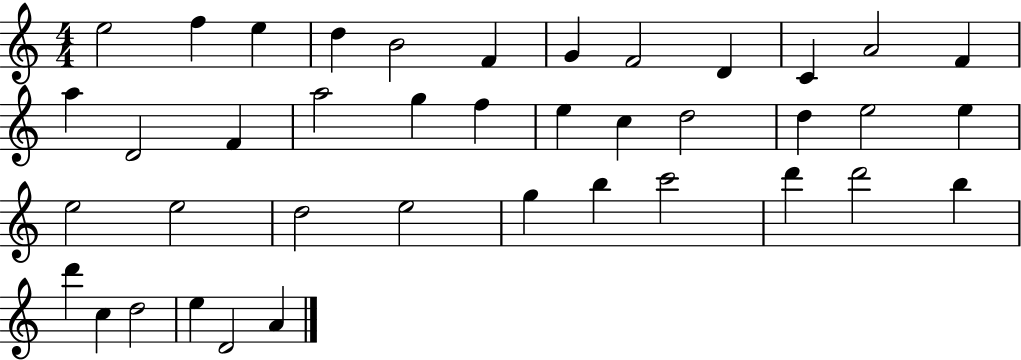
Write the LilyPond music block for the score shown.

{
  \clef treble
  \numericTimeSignature
  \time 4/4
  \key c \major
  e''2 f''4 e''4 | d''4 b'2 f'4 | g'4 f'2 d'4 | c'4 a'2 f'4 | \break a''4 d'2 f'4 | a''2 g''4 f''4 | e''4 c''4 d''2 | d''4 e''2 e''4 | \break e''2 e''2 | d''2 e''2 | g''4 b''4 c'''2 | d'''4 d'''2 b''4 | \break d'''4 c''4 d''2 | e''4 d'2 a'4 | \bar "|."
}